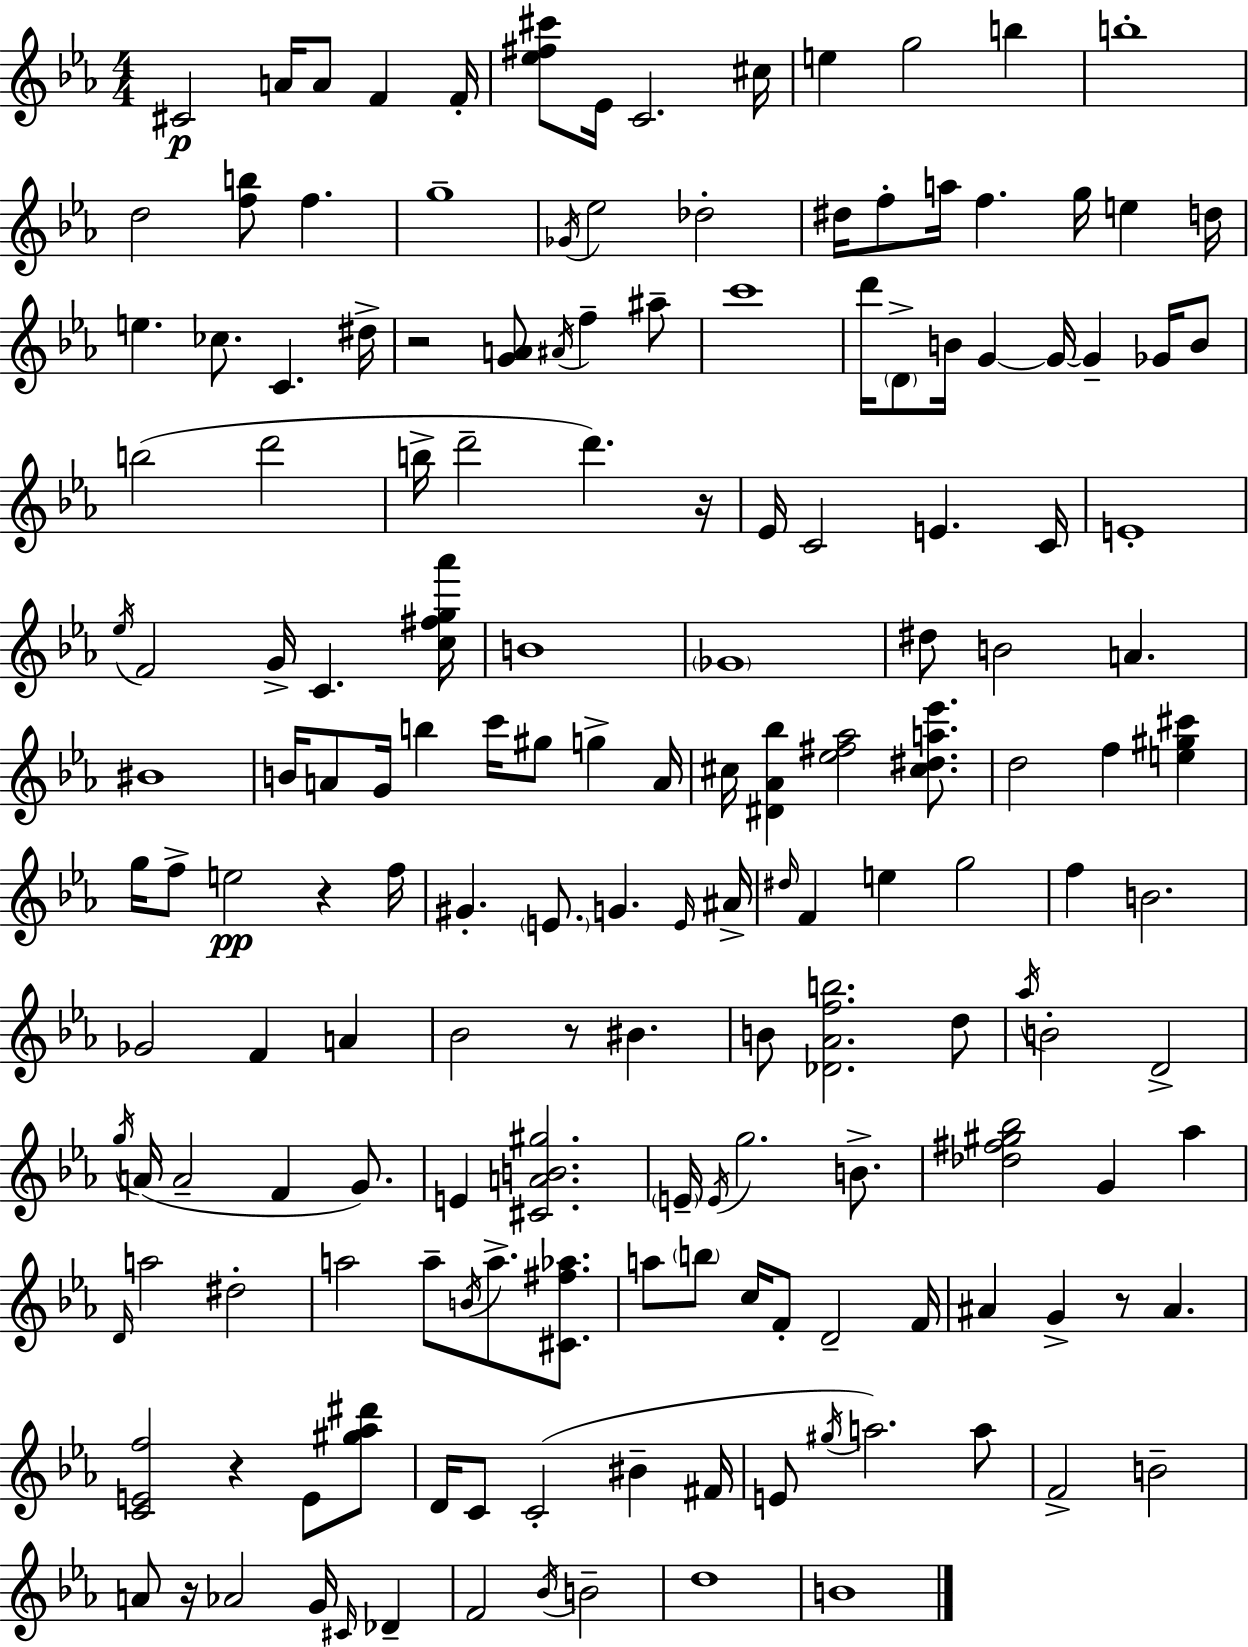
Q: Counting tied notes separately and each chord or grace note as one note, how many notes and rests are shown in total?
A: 168